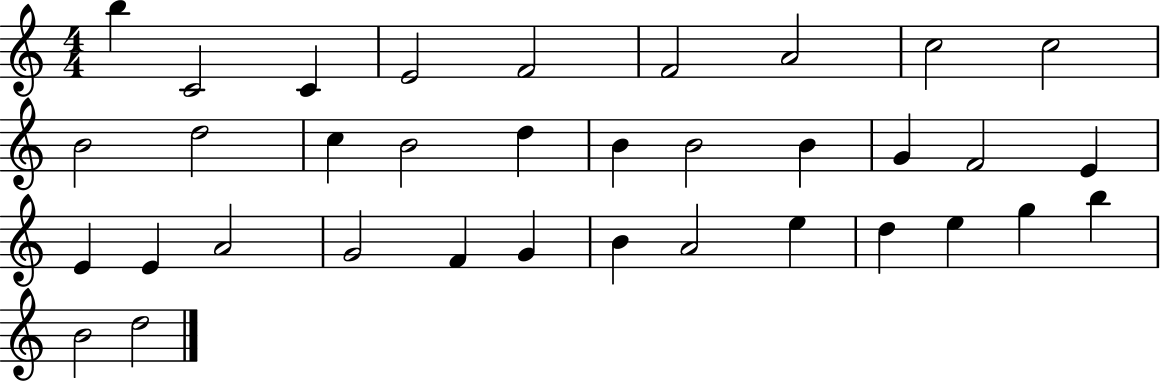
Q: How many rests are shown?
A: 0